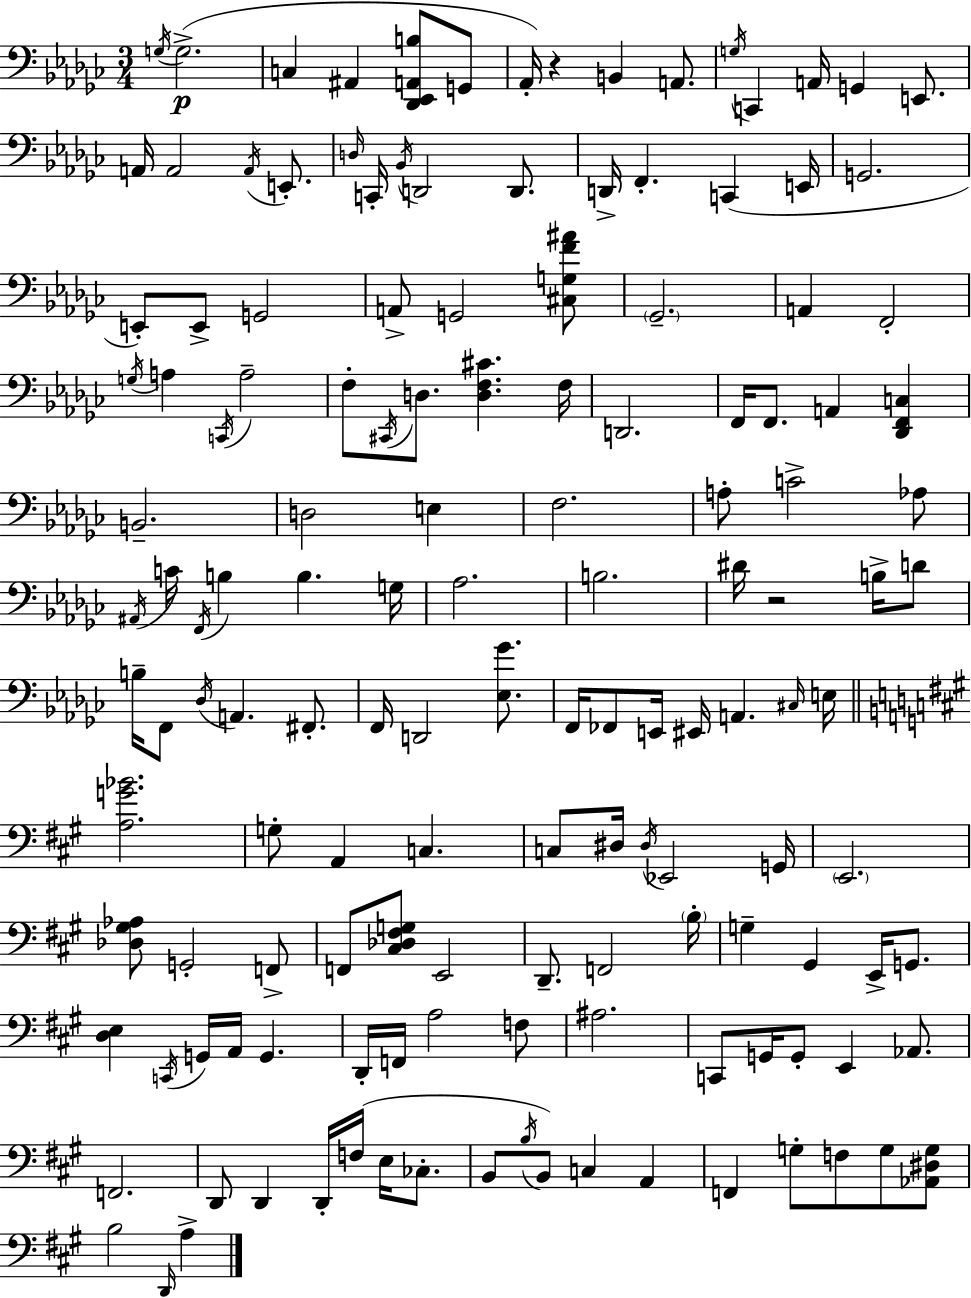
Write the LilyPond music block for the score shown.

{
  \clef bass
  \numericTimeSignature
  \time 3/4
  \key ees \minor
  \acciaccatura { g16 }\p g2.->( | c4 ais,4 <des, ees, a, b>8 g,8 | aes,16-.) r4 b,4 a,8. | \acciaccatura { g16 } c,4 a,16 g,4 e,8. | \break a,16 a,2 \acciaccatura { a,16 } e,8.-. | \grace { d16 } c,16-. \acciaccatura { bes,16 } d,2 d,8. | d,16-> f,4.-. c,4( e,16 | g,2. | \break e,8-.) e,8-> g,2 | a,8-> g,2 <cis g f' ais'>8 | \parenthesize ges,2.-- | a,4 f,2-. | \break \acciaccatura { g16 } a4 \acciaccatura { c,16 } a2-- | f8-. \acciaccatura { cis,16 } d8. <d f cis'>4. f16 | d,2. | f,16 f,8. a,4 <des, f, c>4 | \break b,2.-- | d2 e4 | f2. | a8-. c'2-> aes8 | \break \acciaccatura { ais,16 } c'16 \acciaccatura { f,16 } b4 b4. g16 | aes2. | b2. | dis'16 r2 b16-> d'8 | \break b16-- f,8 \acciaccatura { des16 } a,4. fis,8.-. | f,16 d,2 <ees ges'>8. | f,16 fes,8 e,16 eis,16 a,4. \grace { cis16 } e16 | \bar "||" \break \key a \major <a g' bes'>2. | g8-. a,4 c4. | c8 dis16 \acciaccatura { dis16 } ees,2 g,16 | \parenthesize e,2. | \break <des gis aes>8 g,2-. f,8-> | f,8 <cis des fis g>8 e,2 | d,8.-- f,2 \parenthesize b16-. | g4-- gis,4 e,16-> g,8. | \break <d e>4 \acciaccatura { c,16 } g,16 a,16 g,4. | d,16-. f,16 a2 f8 | ais2. | c,8 g,16 g,8-. e,4 aes,8. | \break f,2. | d,8 d,4 d,16-. f16( e16 ces8.-. | b,8 \acciaccatura { b16 }) b,8 c4 a,4 | f,4 g8-. f8 g8 <aes, dis g>8 | \break b2 \grace { d,16 } a4-> | \bar "|."
}